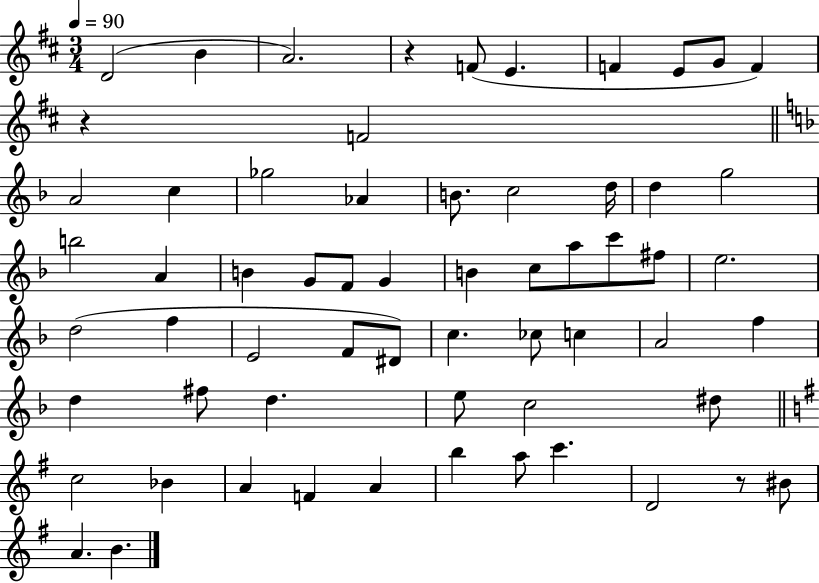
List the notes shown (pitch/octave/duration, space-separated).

D4/h B4/q A4/h. R/q F4/e E4/q. F4/q E4/e G4/e F4/q R/q F4/h A4/h C5/q Gb5/h Ab4/q B4/e. C5/h D5/s D5/q G5/h B5/h A4/q B4/q G4/e F4/e G4/q B4/q C5/e A5/e C6/e F#5/e E5/h. D5/h F5/q E4/h F4/e D#4/e C5/q. Cb5/e C5/q A4/h F5/q D5/q F#5/e D5/q. E5/e C5/h D#5/e C5/h Bb4/q A4/q F4/q A4/q B5/q A5/e C6/q. D4/h R/e B#4/e A4/q. B4/q.